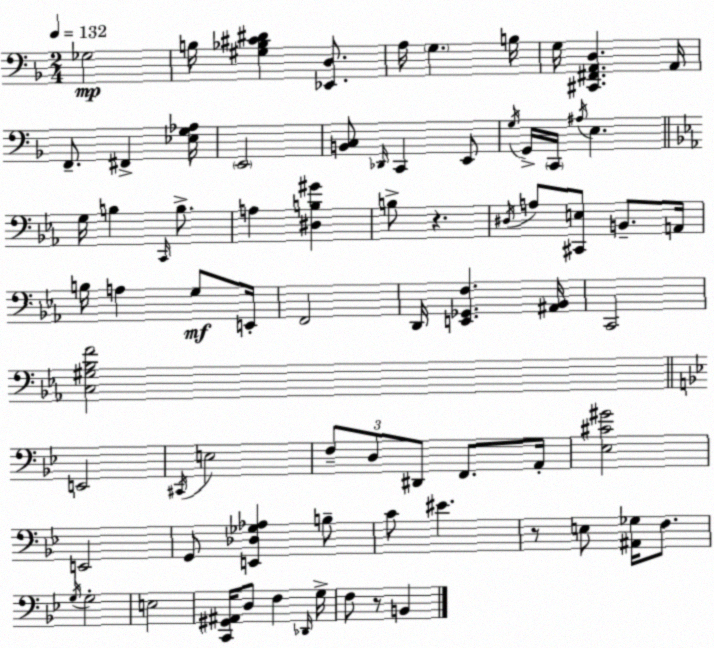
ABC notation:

X:1
T:
M:2/4
L:1/8
Q:1/4=132
K:F clef=bass
!mp!_G,4 | =B,/2 [^G,_B,^C^D]2 [_E,,=D,]3/2 | A,/2 G,3 =B,/2 | G,/2 [^C,,^F,,A,,D,]3 A,,/2 |
!tenuto!F,,3/2 !accent!^F,,2 [_E,G,_A,]/2 | E,,4 | [=B,,C,] {_D,,/2} C,,2 E,, | {/G,/2} !accent!G,,/2 C,,/2 {/^A,/2} E,3 ||
K:Eb clef=bass
G,/2 =B,2 {C,,/2} !accent!=B,3/2 | =A,2 [^D,=B,^G]2 | !accent!=B, z3 | {/^D,/2} =A, [^C,,=E,] !tenuto!=B,,3/2 =A,,/2 |
=B,/2 =A,2 !mf!G, .=E,,/2 | F,,4 | D,,/2 [=E,,_G,,F,]3 [^A,,B,,]/2 | C,,4 |
[C,^G,B,F]4 ||
K:Gm clef=bass
=E,,4 | {/^C,,/2} =E,4 | (3!tenuto!F, D, ^D,, F,,3/2 .A,,/2 | [E,^C^G]4 |
=E,,4 | G,, [=E,,_D,_G,_A,]2 !tenuto!=B, | C ^E3 | z =E, [^A,,_G,]/2 F,3/2 |
{/G,/2} .G,4 | =E,4 | [C,,^G,,^A,,]/2 D, F,2 {_D,,/2} !accent!=G,/2 | F, z =B,,2 |]